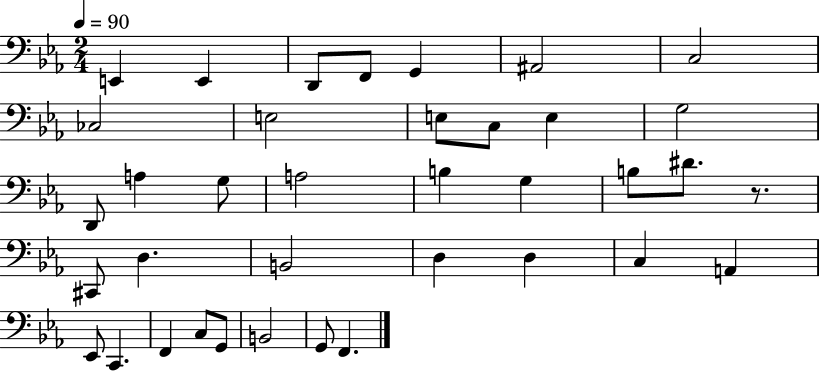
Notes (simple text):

E2/q E2/q D2/e F2/e G2/q A#2/h C3/h Cb3/h E3/h E3/e C3/e E3/q G3/h D2/e A3/q G3/e A3/h B3/q G3/q B3/e D#4/e. R/e. C#2/e D3/q. B2/h D3/q D3/q C3/q A2/q Eb2/e C2/q. F2/q C3/e G2/e B2/h G2/e F2/q.